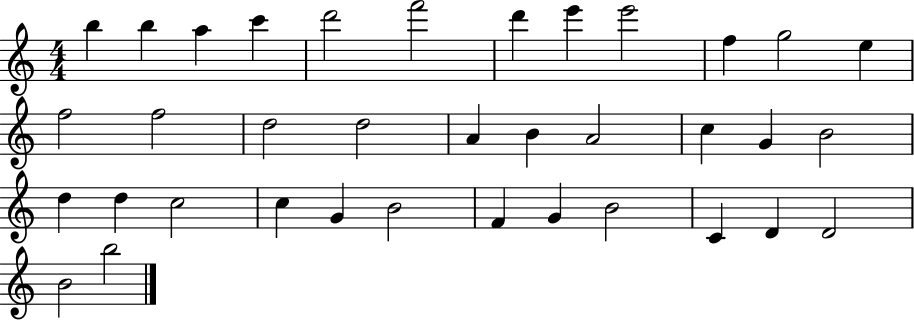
{
  \clef treble
  \numericTimeSignature
  \time 4/4
  \key c \major
  b''4 b''4 a''4 c'''4 | d'''2 f'''2 | d'''4 e'''4 e'''2 | f''4 g''2 e''4 | \break f''2 f''2 | d''2 d''2 | a'4 b'4 a'2 | c''4 g'4 b'2 | \break d''4 d''4 c''2 | c''4 g'4 b'2 | f'4 g'4 b'2 | c'4 d'4 d'2 | \break b'2 b''2 | \bar "|."
}